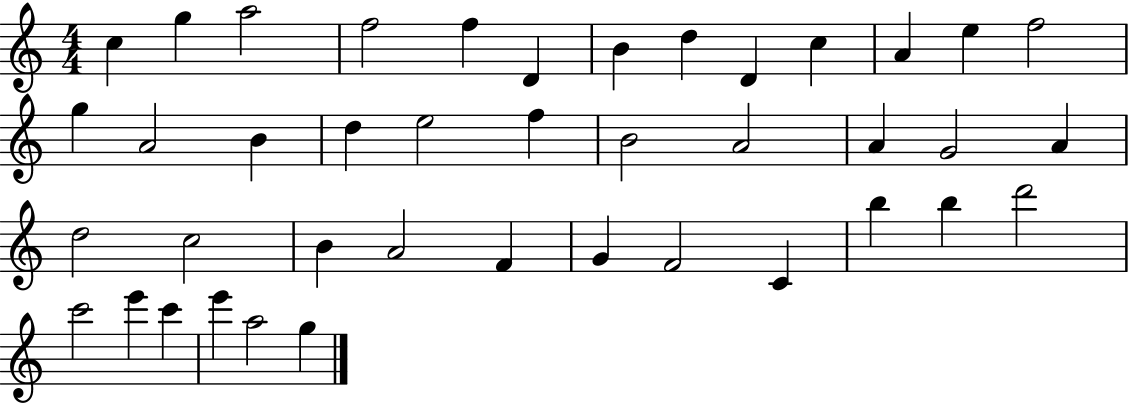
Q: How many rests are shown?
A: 0